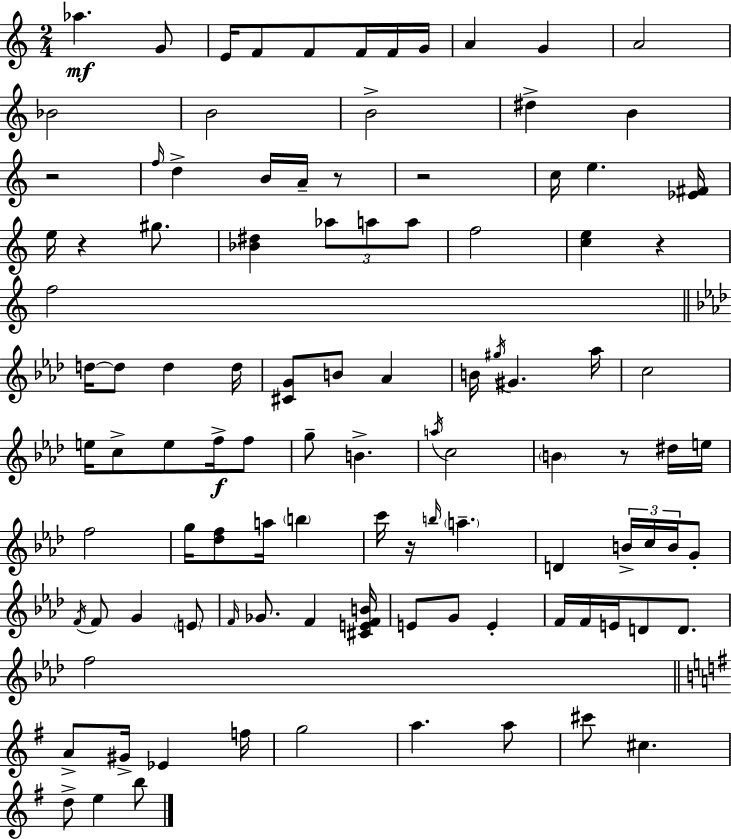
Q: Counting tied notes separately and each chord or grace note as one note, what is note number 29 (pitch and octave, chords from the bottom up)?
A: A5